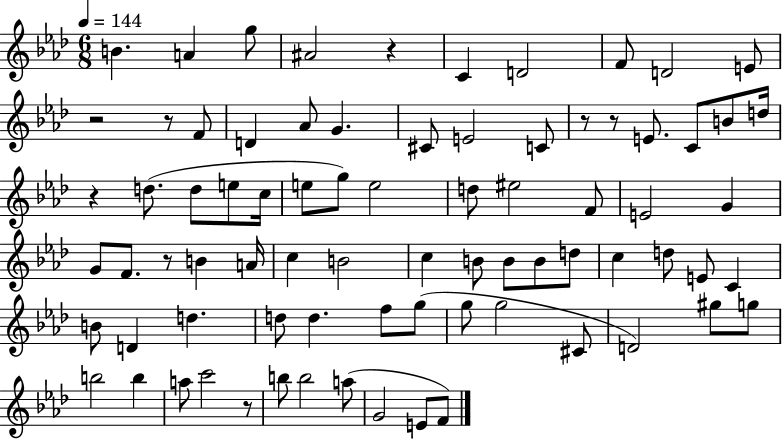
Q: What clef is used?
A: treble